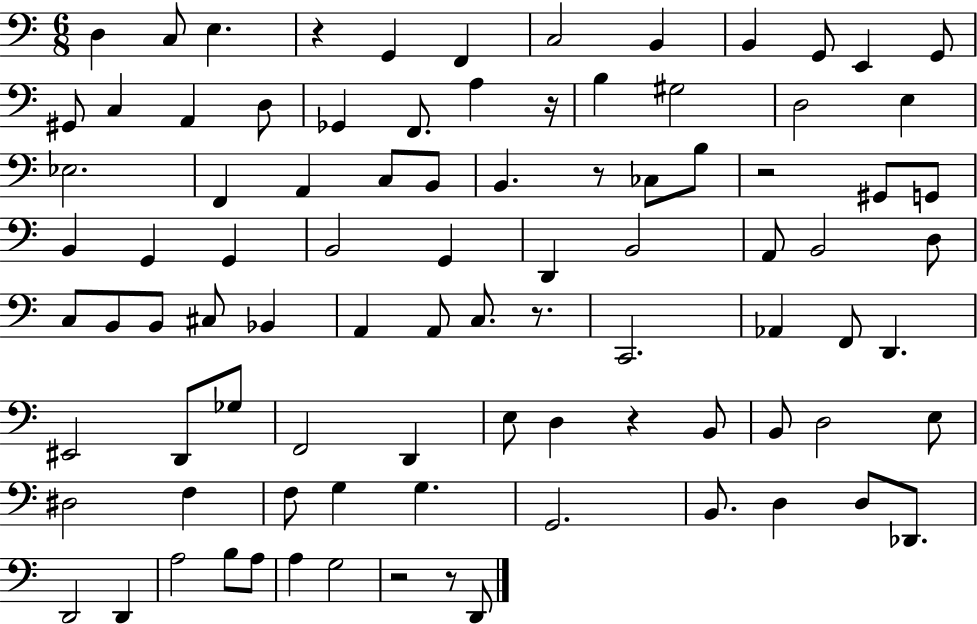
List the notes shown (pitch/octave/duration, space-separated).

D3/q C3/e E3/q. R/q G2/q F2/q C3/h B2/q B2/q G2/e E2/q G2/e G#2/e C3/q A2/q D3/e Gb2/q F2/e. A3/q R/s B3/q G#3/h D3/h E3/q Eb3/h. F2/q A2/q C3/e B2/e B2/q. R/e Cb3/e B3/e R/h G#2/e G2/e B2/q G2/q G2/q B2/h G2/q D2/q B2/h A2/e B2/h D3/e C3/e B2/e B2/e C#3/e Bb2/q A2/q A2/e C3/e. R/e. C2/h. Ab2/q F2/e D2/q. E#2/h D2/e Gb3/e F2/h D2/q E3/e D3/q R/q B2/e B2/e D3/h E3/e D#3/h F3/q F3/e G3/q G3/q. G2/h. B2/e. D3/q D3/e Db2/e. D2/h D2/q A3/h B3/e A3/e A3/q G3/h R/h R/e D2/e